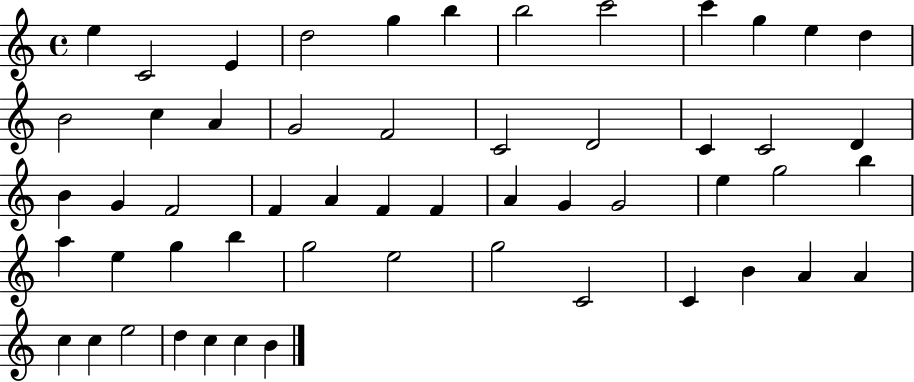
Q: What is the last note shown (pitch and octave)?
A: B4